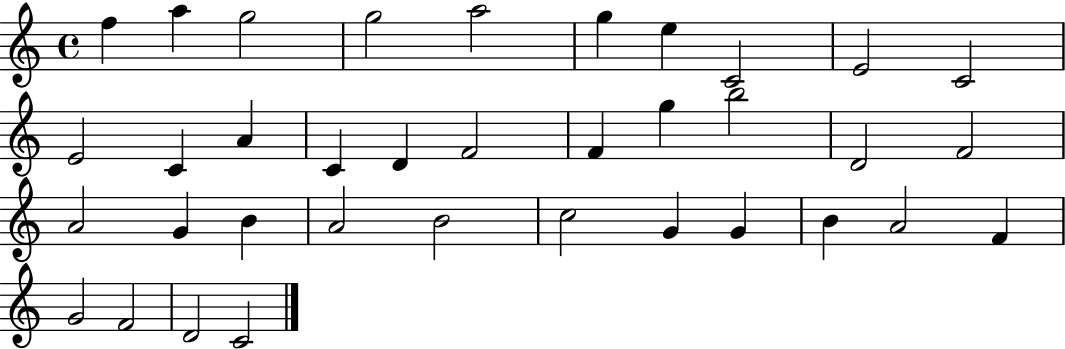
X:1
T:
M:C
L:1/8
K:C
f2 a2 g4 | g4 a4 | g2 e2 C4 | E4 C4 |
E4 C2 A2 | C2 D2 F4 | F2 g2 b4 | D4 F4 |
A4 G2 B2 | A4 B4 | c4 G2 G2 | B2 A4 F2 |
G4 F4 | D4 C4 |]